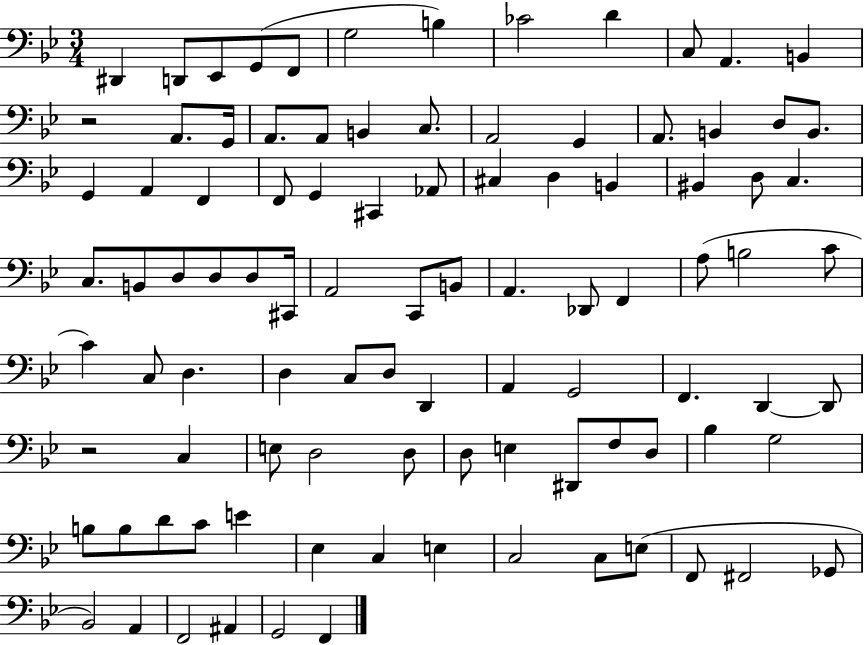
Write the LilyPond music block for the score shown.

{
  \clef bass
  \numericTimeSignature
  \time 3/4
  \key bes \major
  dis,4 d,8 ees,8 g,8( f,8 | g2 b4) | ces'2 d'4 | c8 a,4. b,4 | \break r2 a,8. g,16 | a,8. a,8 b,4 c8. | a,2 g,4 | a,8. b,4 d8 b,8. | \break g,4 a,4 f,4 | f,8 g,4 cis,4 aes,8 | cis4 d4 b,4 | bis,4 d8 c4. | \break c8. b,8 d8 d8 d8 cis,16 | a,2 c,8 b,8 | a,4. des,8 f,4 | a8( b2 c'8 | \break c'4) c8 d4. | d4 c8 d8 d,4 | a,4 g,2 | f,4. d,4~ d,8 | \break r2 c4 | e8 d2 d8 | d8 e4 dis,8 f8 d8 | bes4 g2 | \break b8 b8 d'8 c'8 e'4 | ees4 c4 e4 | c2 c8 e8( | f,8 fis,2 ges,8 | \break bes,2) a,4 | f,2 ais,4 | g,2 f,4 | \bar "|."
}